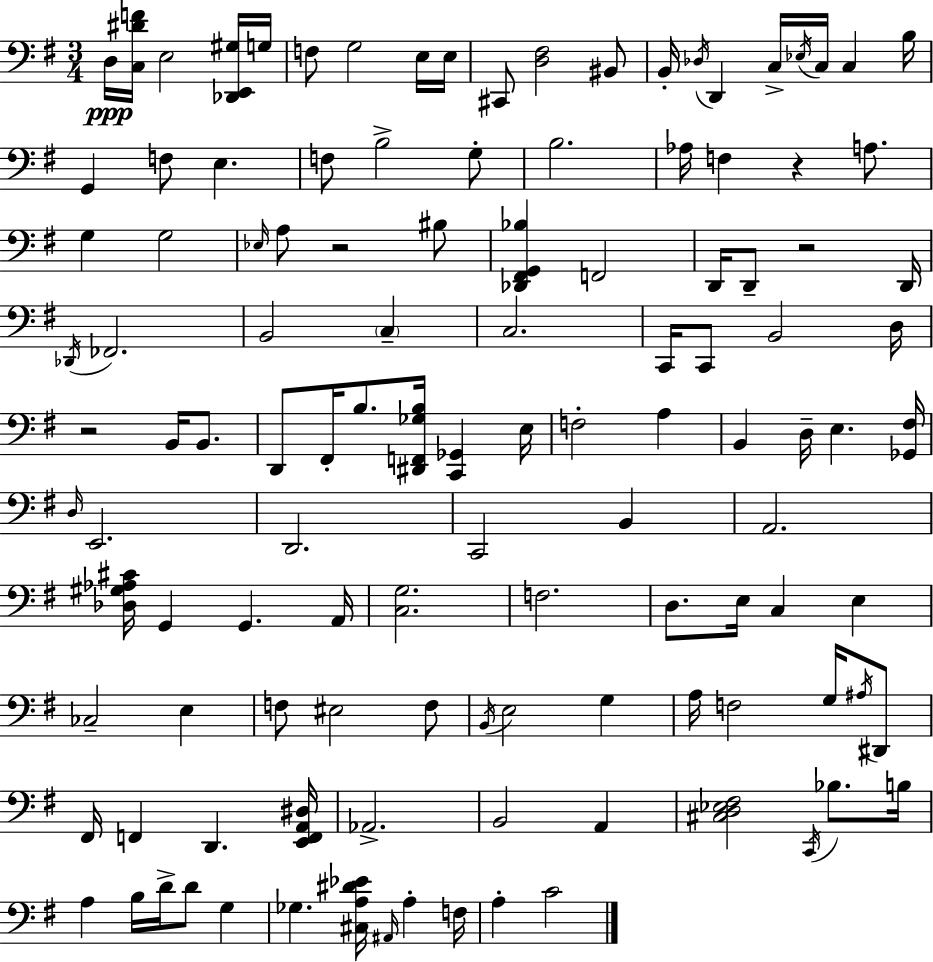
X:1
T:
M:3/4
L:1/8
K:Em clef=bass
!ppp!D,/2 [C,^D=F]/2 E,4 [_D,,E,,^G,]/2 =G,/2 | =F, G,4 E,/2 E,/2 | ^C,, [D,F,]4 ^B,, | .B,,/2 {/_D,/2} =D,,2 !accent!C,/2 {/_E,/2} C,/2 C,2 B,/2 |
G,,2 =F, E,3 | =F, !accent!B,4 .G, | B,6 | _A,/2 =F,2 z2 =A,3/2 |
G,2 G,4 | {_E,/2} A, z4 ^B, | [_D,,F,,G,,_B,]2 =F,,4 | D,,/2 !tenuto!D,, z4 D,,/2 |
{/_D,,/2} _F,,6 | B,,4 !tenuto!C,2 | C,6 | C,,/2 C,, B,,4 D,/2 |
z4 B,,/2 B,,3/2 | D,, .F,,/2 B,3/2 [^D,,=F,,_G,B,]/2 [C,,_G,,]2 E,/2 | .=F,4 A,2 | B,,2 !tenuto!D,/2 E,3 [_G,,F,]/2 |
{D,/2} E,,6 | D,,6 | C,,4 B,,2 | A,,6 |
[_D,^G,_A,^C]/2 =G,,2 =G,,3 =A,,/2 | [C,G,]6 | =F,6 | D,3/2 E,/2 C,2 E,2 |
!tenuto!_C,4 E,2 | =F, ^E,4 =F, | {/B,,/2} E,4 G,2 | A,/2 =F,4 G,/2 {/^A,/2} ^D,, |
F,,/2 =F,,2 D,,3 [E,,=F,,A,,^D,]/2 | !accent!_A,,6 | B,,4 A,,2 | [^C,D,_E,F,]4 {/=C,,/2} _B,3/2 =B,/2 |
A,2 B,/2 !accent!D/2 D G,2 | _G,3 [^C,A,^D_E]/2 {^A,,/2} .=A,2 =F,/2 | .A,2 C4 |]